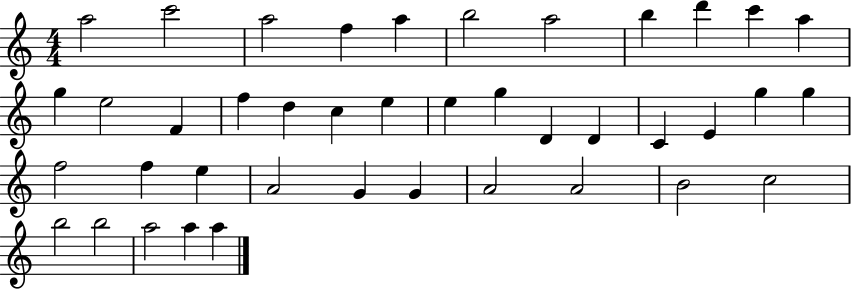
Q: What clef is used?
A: treble